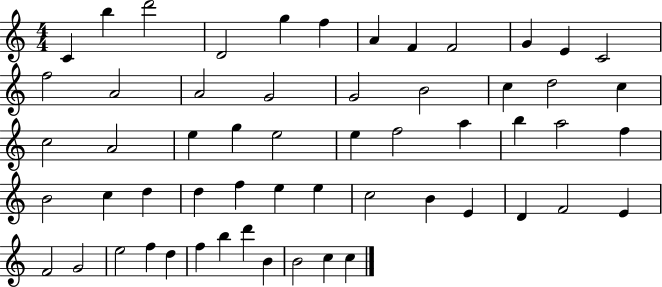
X:1
T:
M:4/4
L:1/8
K:C
C2 b2 d'4 | D4 g2 f2 | A2 F2 F4 | G2 E2 C4 |
f4 A4 | A4 G4 | G4 B4 | c2 d4 c2 |
c4 A4 | e2 g2 e4 | e2 f4 a2 | b2 a4 f2 |
B4 c2 d2 | d2 f2 e2 e2 | c4 B2 E2 | D2 F4 E2 |
F4 G4 | e4 f2 d2 | f2 b2 d'2 B2 | B4 c2 c2 |]